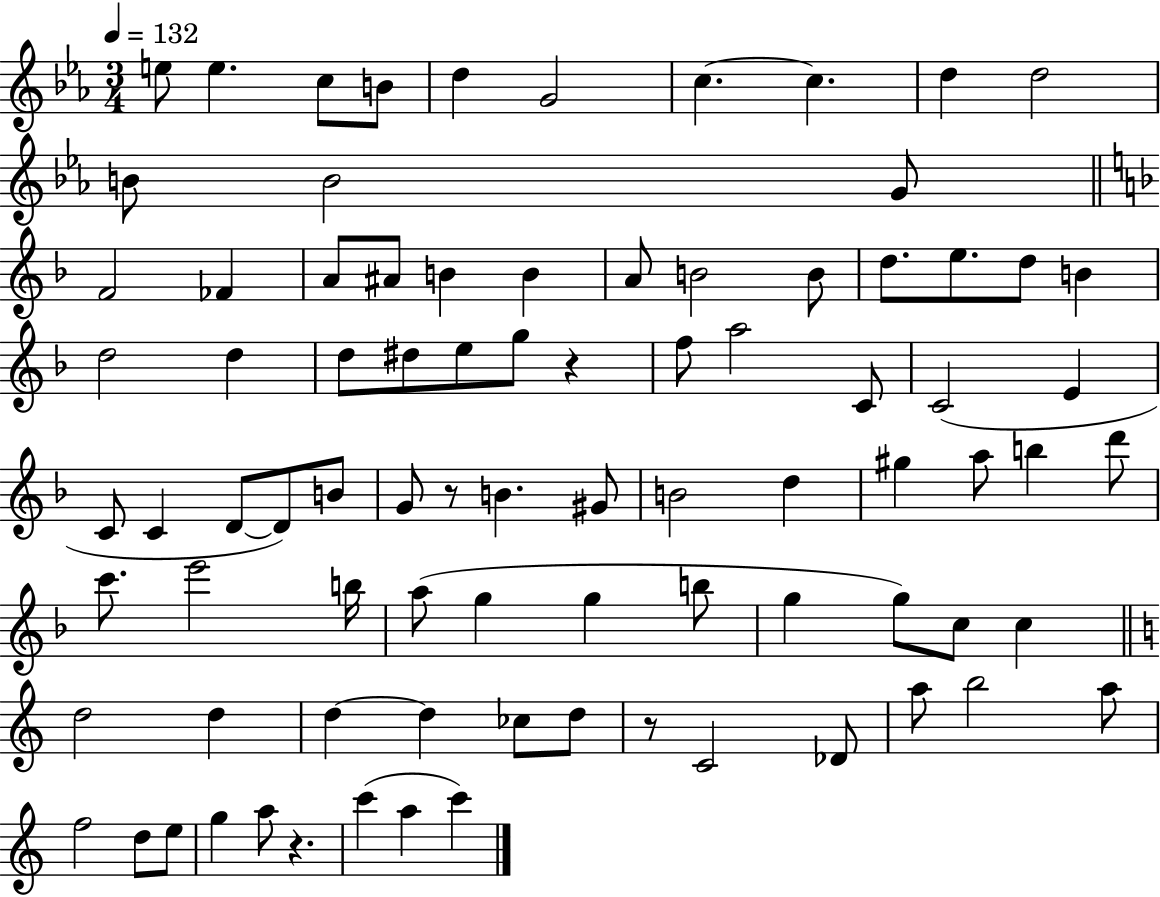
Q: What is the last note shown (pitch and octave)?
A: C6